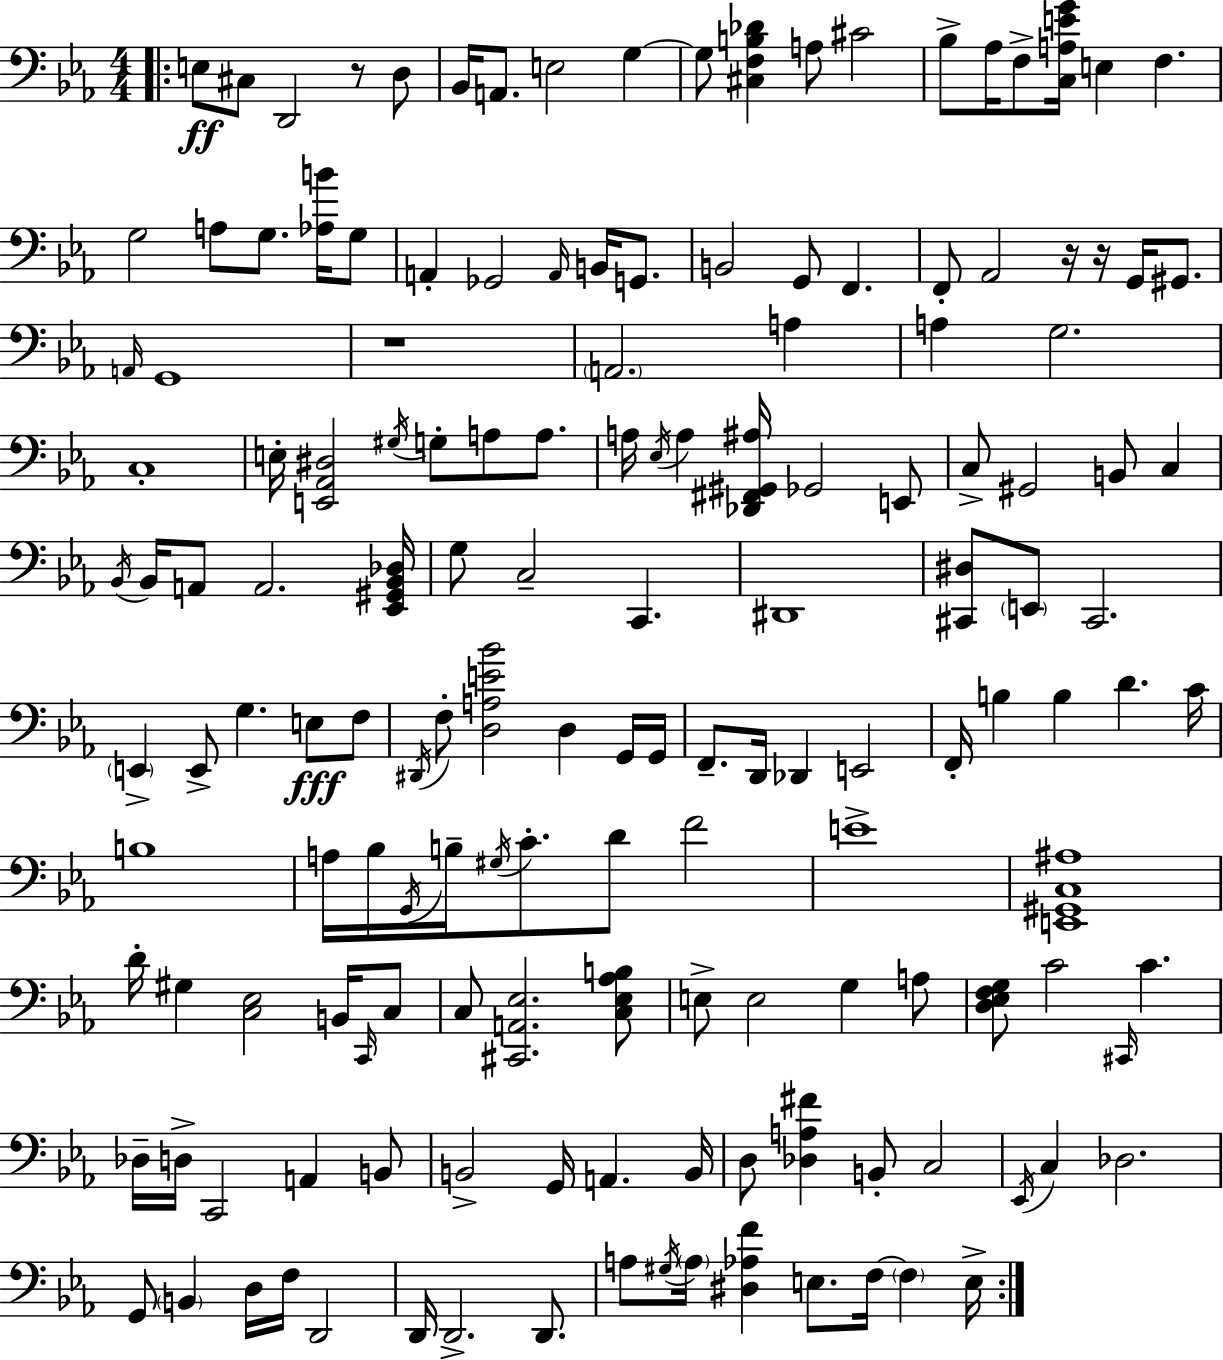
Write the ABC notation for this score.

X:1
T:
M:4/4
L:1/8
K:Cm clef=bass
|: !ff!=E, ^C, D,,4 z D, | B,,/2 =A,,3/2 =E,4 G,2- | G, [^C,F,=B,_D]2 =A, ^C4 | !accent!B, A,/2 !accent!F, [C,=A,=EG]/2 =E,2 F,3 |
G,4 =A, G,3/2 [_A,=B]/2 G, | .=A,,2 _G,,4 {=A,,/2} =B,,/2 =G,,3/2 | =B,,4 G,, F,,3 | .F,, A,,4 z/2 z/2 G,,/2 ^G,,3/2 |
{=A,,/2} G,,8 | z8 | =A,,6 =A,2 | =A,2 G,6 |
.C,8 | .=E,/2 [=E,,A,,^D,]4 {/^G,/2} .=G, =A, =A,3/2 | =A,/2 {/E,/2} =A,2 [_D,,^F,,^G,,^A,]/2 _G,,4 =E,, | !accent!C, ^G,,4 =B,, C,2 |
{/B,,/2} B,,/2 =A,, =A,,6 [E,,^G,,B,,_D,]/2 | G, !tenuto!C,4 C,,3 | ^D,,8 | [^C,,^D,] =E,, ^C,,6 |
!accent!=E,,2 !accent!=E,, G,3 !fff!=E, F, | {/^D,,/2} .F, [=D,=A,=EB]4 =D,2 G,,/2 G,,/2 | !tenuto!F,,3/2 D,,/2 _D,,2 =E,,4 | .F,,/2 =B,2 =B,2 D3 C/2 |
=B,8 | =A,/2 B,/2 {/G,,/2} !tenuto!=B,/2 {/^G,/2} .C3/2 D F4 | !accent!=E8 | [=E,,^G,,C,^A,]8 |
.D/2 ^G,2 [C,E,]4 =B,,/2 {C,,/2} C, | C, [^C,,=A,,E,]6 [=C,E,_A,=B,] | !accent!=E, =E,4 G,2 =A, | [D,E,F,G,] C4 {^C,,/2} =C3 |
!tenuto!_D,/2 !accent!=D,/2 C,,4 =A,,2 =B,, | !accent!=B,,4 G,,/2 =A,,3 =B,,/2 | D, [_D,=A,^F]2 .=B,, C,4 | {/E,,/2} C,2 _D,6 |
G,, =B,,2 D,/2 F,/2 D,,4 | D,,/2 !accent!D,,6 D,,3/2 | =A, {/^G,/2} =A,/2 [^D,_A,F]2 =E,3/2 F,/2- F,2 !accent!=E,/2 :|